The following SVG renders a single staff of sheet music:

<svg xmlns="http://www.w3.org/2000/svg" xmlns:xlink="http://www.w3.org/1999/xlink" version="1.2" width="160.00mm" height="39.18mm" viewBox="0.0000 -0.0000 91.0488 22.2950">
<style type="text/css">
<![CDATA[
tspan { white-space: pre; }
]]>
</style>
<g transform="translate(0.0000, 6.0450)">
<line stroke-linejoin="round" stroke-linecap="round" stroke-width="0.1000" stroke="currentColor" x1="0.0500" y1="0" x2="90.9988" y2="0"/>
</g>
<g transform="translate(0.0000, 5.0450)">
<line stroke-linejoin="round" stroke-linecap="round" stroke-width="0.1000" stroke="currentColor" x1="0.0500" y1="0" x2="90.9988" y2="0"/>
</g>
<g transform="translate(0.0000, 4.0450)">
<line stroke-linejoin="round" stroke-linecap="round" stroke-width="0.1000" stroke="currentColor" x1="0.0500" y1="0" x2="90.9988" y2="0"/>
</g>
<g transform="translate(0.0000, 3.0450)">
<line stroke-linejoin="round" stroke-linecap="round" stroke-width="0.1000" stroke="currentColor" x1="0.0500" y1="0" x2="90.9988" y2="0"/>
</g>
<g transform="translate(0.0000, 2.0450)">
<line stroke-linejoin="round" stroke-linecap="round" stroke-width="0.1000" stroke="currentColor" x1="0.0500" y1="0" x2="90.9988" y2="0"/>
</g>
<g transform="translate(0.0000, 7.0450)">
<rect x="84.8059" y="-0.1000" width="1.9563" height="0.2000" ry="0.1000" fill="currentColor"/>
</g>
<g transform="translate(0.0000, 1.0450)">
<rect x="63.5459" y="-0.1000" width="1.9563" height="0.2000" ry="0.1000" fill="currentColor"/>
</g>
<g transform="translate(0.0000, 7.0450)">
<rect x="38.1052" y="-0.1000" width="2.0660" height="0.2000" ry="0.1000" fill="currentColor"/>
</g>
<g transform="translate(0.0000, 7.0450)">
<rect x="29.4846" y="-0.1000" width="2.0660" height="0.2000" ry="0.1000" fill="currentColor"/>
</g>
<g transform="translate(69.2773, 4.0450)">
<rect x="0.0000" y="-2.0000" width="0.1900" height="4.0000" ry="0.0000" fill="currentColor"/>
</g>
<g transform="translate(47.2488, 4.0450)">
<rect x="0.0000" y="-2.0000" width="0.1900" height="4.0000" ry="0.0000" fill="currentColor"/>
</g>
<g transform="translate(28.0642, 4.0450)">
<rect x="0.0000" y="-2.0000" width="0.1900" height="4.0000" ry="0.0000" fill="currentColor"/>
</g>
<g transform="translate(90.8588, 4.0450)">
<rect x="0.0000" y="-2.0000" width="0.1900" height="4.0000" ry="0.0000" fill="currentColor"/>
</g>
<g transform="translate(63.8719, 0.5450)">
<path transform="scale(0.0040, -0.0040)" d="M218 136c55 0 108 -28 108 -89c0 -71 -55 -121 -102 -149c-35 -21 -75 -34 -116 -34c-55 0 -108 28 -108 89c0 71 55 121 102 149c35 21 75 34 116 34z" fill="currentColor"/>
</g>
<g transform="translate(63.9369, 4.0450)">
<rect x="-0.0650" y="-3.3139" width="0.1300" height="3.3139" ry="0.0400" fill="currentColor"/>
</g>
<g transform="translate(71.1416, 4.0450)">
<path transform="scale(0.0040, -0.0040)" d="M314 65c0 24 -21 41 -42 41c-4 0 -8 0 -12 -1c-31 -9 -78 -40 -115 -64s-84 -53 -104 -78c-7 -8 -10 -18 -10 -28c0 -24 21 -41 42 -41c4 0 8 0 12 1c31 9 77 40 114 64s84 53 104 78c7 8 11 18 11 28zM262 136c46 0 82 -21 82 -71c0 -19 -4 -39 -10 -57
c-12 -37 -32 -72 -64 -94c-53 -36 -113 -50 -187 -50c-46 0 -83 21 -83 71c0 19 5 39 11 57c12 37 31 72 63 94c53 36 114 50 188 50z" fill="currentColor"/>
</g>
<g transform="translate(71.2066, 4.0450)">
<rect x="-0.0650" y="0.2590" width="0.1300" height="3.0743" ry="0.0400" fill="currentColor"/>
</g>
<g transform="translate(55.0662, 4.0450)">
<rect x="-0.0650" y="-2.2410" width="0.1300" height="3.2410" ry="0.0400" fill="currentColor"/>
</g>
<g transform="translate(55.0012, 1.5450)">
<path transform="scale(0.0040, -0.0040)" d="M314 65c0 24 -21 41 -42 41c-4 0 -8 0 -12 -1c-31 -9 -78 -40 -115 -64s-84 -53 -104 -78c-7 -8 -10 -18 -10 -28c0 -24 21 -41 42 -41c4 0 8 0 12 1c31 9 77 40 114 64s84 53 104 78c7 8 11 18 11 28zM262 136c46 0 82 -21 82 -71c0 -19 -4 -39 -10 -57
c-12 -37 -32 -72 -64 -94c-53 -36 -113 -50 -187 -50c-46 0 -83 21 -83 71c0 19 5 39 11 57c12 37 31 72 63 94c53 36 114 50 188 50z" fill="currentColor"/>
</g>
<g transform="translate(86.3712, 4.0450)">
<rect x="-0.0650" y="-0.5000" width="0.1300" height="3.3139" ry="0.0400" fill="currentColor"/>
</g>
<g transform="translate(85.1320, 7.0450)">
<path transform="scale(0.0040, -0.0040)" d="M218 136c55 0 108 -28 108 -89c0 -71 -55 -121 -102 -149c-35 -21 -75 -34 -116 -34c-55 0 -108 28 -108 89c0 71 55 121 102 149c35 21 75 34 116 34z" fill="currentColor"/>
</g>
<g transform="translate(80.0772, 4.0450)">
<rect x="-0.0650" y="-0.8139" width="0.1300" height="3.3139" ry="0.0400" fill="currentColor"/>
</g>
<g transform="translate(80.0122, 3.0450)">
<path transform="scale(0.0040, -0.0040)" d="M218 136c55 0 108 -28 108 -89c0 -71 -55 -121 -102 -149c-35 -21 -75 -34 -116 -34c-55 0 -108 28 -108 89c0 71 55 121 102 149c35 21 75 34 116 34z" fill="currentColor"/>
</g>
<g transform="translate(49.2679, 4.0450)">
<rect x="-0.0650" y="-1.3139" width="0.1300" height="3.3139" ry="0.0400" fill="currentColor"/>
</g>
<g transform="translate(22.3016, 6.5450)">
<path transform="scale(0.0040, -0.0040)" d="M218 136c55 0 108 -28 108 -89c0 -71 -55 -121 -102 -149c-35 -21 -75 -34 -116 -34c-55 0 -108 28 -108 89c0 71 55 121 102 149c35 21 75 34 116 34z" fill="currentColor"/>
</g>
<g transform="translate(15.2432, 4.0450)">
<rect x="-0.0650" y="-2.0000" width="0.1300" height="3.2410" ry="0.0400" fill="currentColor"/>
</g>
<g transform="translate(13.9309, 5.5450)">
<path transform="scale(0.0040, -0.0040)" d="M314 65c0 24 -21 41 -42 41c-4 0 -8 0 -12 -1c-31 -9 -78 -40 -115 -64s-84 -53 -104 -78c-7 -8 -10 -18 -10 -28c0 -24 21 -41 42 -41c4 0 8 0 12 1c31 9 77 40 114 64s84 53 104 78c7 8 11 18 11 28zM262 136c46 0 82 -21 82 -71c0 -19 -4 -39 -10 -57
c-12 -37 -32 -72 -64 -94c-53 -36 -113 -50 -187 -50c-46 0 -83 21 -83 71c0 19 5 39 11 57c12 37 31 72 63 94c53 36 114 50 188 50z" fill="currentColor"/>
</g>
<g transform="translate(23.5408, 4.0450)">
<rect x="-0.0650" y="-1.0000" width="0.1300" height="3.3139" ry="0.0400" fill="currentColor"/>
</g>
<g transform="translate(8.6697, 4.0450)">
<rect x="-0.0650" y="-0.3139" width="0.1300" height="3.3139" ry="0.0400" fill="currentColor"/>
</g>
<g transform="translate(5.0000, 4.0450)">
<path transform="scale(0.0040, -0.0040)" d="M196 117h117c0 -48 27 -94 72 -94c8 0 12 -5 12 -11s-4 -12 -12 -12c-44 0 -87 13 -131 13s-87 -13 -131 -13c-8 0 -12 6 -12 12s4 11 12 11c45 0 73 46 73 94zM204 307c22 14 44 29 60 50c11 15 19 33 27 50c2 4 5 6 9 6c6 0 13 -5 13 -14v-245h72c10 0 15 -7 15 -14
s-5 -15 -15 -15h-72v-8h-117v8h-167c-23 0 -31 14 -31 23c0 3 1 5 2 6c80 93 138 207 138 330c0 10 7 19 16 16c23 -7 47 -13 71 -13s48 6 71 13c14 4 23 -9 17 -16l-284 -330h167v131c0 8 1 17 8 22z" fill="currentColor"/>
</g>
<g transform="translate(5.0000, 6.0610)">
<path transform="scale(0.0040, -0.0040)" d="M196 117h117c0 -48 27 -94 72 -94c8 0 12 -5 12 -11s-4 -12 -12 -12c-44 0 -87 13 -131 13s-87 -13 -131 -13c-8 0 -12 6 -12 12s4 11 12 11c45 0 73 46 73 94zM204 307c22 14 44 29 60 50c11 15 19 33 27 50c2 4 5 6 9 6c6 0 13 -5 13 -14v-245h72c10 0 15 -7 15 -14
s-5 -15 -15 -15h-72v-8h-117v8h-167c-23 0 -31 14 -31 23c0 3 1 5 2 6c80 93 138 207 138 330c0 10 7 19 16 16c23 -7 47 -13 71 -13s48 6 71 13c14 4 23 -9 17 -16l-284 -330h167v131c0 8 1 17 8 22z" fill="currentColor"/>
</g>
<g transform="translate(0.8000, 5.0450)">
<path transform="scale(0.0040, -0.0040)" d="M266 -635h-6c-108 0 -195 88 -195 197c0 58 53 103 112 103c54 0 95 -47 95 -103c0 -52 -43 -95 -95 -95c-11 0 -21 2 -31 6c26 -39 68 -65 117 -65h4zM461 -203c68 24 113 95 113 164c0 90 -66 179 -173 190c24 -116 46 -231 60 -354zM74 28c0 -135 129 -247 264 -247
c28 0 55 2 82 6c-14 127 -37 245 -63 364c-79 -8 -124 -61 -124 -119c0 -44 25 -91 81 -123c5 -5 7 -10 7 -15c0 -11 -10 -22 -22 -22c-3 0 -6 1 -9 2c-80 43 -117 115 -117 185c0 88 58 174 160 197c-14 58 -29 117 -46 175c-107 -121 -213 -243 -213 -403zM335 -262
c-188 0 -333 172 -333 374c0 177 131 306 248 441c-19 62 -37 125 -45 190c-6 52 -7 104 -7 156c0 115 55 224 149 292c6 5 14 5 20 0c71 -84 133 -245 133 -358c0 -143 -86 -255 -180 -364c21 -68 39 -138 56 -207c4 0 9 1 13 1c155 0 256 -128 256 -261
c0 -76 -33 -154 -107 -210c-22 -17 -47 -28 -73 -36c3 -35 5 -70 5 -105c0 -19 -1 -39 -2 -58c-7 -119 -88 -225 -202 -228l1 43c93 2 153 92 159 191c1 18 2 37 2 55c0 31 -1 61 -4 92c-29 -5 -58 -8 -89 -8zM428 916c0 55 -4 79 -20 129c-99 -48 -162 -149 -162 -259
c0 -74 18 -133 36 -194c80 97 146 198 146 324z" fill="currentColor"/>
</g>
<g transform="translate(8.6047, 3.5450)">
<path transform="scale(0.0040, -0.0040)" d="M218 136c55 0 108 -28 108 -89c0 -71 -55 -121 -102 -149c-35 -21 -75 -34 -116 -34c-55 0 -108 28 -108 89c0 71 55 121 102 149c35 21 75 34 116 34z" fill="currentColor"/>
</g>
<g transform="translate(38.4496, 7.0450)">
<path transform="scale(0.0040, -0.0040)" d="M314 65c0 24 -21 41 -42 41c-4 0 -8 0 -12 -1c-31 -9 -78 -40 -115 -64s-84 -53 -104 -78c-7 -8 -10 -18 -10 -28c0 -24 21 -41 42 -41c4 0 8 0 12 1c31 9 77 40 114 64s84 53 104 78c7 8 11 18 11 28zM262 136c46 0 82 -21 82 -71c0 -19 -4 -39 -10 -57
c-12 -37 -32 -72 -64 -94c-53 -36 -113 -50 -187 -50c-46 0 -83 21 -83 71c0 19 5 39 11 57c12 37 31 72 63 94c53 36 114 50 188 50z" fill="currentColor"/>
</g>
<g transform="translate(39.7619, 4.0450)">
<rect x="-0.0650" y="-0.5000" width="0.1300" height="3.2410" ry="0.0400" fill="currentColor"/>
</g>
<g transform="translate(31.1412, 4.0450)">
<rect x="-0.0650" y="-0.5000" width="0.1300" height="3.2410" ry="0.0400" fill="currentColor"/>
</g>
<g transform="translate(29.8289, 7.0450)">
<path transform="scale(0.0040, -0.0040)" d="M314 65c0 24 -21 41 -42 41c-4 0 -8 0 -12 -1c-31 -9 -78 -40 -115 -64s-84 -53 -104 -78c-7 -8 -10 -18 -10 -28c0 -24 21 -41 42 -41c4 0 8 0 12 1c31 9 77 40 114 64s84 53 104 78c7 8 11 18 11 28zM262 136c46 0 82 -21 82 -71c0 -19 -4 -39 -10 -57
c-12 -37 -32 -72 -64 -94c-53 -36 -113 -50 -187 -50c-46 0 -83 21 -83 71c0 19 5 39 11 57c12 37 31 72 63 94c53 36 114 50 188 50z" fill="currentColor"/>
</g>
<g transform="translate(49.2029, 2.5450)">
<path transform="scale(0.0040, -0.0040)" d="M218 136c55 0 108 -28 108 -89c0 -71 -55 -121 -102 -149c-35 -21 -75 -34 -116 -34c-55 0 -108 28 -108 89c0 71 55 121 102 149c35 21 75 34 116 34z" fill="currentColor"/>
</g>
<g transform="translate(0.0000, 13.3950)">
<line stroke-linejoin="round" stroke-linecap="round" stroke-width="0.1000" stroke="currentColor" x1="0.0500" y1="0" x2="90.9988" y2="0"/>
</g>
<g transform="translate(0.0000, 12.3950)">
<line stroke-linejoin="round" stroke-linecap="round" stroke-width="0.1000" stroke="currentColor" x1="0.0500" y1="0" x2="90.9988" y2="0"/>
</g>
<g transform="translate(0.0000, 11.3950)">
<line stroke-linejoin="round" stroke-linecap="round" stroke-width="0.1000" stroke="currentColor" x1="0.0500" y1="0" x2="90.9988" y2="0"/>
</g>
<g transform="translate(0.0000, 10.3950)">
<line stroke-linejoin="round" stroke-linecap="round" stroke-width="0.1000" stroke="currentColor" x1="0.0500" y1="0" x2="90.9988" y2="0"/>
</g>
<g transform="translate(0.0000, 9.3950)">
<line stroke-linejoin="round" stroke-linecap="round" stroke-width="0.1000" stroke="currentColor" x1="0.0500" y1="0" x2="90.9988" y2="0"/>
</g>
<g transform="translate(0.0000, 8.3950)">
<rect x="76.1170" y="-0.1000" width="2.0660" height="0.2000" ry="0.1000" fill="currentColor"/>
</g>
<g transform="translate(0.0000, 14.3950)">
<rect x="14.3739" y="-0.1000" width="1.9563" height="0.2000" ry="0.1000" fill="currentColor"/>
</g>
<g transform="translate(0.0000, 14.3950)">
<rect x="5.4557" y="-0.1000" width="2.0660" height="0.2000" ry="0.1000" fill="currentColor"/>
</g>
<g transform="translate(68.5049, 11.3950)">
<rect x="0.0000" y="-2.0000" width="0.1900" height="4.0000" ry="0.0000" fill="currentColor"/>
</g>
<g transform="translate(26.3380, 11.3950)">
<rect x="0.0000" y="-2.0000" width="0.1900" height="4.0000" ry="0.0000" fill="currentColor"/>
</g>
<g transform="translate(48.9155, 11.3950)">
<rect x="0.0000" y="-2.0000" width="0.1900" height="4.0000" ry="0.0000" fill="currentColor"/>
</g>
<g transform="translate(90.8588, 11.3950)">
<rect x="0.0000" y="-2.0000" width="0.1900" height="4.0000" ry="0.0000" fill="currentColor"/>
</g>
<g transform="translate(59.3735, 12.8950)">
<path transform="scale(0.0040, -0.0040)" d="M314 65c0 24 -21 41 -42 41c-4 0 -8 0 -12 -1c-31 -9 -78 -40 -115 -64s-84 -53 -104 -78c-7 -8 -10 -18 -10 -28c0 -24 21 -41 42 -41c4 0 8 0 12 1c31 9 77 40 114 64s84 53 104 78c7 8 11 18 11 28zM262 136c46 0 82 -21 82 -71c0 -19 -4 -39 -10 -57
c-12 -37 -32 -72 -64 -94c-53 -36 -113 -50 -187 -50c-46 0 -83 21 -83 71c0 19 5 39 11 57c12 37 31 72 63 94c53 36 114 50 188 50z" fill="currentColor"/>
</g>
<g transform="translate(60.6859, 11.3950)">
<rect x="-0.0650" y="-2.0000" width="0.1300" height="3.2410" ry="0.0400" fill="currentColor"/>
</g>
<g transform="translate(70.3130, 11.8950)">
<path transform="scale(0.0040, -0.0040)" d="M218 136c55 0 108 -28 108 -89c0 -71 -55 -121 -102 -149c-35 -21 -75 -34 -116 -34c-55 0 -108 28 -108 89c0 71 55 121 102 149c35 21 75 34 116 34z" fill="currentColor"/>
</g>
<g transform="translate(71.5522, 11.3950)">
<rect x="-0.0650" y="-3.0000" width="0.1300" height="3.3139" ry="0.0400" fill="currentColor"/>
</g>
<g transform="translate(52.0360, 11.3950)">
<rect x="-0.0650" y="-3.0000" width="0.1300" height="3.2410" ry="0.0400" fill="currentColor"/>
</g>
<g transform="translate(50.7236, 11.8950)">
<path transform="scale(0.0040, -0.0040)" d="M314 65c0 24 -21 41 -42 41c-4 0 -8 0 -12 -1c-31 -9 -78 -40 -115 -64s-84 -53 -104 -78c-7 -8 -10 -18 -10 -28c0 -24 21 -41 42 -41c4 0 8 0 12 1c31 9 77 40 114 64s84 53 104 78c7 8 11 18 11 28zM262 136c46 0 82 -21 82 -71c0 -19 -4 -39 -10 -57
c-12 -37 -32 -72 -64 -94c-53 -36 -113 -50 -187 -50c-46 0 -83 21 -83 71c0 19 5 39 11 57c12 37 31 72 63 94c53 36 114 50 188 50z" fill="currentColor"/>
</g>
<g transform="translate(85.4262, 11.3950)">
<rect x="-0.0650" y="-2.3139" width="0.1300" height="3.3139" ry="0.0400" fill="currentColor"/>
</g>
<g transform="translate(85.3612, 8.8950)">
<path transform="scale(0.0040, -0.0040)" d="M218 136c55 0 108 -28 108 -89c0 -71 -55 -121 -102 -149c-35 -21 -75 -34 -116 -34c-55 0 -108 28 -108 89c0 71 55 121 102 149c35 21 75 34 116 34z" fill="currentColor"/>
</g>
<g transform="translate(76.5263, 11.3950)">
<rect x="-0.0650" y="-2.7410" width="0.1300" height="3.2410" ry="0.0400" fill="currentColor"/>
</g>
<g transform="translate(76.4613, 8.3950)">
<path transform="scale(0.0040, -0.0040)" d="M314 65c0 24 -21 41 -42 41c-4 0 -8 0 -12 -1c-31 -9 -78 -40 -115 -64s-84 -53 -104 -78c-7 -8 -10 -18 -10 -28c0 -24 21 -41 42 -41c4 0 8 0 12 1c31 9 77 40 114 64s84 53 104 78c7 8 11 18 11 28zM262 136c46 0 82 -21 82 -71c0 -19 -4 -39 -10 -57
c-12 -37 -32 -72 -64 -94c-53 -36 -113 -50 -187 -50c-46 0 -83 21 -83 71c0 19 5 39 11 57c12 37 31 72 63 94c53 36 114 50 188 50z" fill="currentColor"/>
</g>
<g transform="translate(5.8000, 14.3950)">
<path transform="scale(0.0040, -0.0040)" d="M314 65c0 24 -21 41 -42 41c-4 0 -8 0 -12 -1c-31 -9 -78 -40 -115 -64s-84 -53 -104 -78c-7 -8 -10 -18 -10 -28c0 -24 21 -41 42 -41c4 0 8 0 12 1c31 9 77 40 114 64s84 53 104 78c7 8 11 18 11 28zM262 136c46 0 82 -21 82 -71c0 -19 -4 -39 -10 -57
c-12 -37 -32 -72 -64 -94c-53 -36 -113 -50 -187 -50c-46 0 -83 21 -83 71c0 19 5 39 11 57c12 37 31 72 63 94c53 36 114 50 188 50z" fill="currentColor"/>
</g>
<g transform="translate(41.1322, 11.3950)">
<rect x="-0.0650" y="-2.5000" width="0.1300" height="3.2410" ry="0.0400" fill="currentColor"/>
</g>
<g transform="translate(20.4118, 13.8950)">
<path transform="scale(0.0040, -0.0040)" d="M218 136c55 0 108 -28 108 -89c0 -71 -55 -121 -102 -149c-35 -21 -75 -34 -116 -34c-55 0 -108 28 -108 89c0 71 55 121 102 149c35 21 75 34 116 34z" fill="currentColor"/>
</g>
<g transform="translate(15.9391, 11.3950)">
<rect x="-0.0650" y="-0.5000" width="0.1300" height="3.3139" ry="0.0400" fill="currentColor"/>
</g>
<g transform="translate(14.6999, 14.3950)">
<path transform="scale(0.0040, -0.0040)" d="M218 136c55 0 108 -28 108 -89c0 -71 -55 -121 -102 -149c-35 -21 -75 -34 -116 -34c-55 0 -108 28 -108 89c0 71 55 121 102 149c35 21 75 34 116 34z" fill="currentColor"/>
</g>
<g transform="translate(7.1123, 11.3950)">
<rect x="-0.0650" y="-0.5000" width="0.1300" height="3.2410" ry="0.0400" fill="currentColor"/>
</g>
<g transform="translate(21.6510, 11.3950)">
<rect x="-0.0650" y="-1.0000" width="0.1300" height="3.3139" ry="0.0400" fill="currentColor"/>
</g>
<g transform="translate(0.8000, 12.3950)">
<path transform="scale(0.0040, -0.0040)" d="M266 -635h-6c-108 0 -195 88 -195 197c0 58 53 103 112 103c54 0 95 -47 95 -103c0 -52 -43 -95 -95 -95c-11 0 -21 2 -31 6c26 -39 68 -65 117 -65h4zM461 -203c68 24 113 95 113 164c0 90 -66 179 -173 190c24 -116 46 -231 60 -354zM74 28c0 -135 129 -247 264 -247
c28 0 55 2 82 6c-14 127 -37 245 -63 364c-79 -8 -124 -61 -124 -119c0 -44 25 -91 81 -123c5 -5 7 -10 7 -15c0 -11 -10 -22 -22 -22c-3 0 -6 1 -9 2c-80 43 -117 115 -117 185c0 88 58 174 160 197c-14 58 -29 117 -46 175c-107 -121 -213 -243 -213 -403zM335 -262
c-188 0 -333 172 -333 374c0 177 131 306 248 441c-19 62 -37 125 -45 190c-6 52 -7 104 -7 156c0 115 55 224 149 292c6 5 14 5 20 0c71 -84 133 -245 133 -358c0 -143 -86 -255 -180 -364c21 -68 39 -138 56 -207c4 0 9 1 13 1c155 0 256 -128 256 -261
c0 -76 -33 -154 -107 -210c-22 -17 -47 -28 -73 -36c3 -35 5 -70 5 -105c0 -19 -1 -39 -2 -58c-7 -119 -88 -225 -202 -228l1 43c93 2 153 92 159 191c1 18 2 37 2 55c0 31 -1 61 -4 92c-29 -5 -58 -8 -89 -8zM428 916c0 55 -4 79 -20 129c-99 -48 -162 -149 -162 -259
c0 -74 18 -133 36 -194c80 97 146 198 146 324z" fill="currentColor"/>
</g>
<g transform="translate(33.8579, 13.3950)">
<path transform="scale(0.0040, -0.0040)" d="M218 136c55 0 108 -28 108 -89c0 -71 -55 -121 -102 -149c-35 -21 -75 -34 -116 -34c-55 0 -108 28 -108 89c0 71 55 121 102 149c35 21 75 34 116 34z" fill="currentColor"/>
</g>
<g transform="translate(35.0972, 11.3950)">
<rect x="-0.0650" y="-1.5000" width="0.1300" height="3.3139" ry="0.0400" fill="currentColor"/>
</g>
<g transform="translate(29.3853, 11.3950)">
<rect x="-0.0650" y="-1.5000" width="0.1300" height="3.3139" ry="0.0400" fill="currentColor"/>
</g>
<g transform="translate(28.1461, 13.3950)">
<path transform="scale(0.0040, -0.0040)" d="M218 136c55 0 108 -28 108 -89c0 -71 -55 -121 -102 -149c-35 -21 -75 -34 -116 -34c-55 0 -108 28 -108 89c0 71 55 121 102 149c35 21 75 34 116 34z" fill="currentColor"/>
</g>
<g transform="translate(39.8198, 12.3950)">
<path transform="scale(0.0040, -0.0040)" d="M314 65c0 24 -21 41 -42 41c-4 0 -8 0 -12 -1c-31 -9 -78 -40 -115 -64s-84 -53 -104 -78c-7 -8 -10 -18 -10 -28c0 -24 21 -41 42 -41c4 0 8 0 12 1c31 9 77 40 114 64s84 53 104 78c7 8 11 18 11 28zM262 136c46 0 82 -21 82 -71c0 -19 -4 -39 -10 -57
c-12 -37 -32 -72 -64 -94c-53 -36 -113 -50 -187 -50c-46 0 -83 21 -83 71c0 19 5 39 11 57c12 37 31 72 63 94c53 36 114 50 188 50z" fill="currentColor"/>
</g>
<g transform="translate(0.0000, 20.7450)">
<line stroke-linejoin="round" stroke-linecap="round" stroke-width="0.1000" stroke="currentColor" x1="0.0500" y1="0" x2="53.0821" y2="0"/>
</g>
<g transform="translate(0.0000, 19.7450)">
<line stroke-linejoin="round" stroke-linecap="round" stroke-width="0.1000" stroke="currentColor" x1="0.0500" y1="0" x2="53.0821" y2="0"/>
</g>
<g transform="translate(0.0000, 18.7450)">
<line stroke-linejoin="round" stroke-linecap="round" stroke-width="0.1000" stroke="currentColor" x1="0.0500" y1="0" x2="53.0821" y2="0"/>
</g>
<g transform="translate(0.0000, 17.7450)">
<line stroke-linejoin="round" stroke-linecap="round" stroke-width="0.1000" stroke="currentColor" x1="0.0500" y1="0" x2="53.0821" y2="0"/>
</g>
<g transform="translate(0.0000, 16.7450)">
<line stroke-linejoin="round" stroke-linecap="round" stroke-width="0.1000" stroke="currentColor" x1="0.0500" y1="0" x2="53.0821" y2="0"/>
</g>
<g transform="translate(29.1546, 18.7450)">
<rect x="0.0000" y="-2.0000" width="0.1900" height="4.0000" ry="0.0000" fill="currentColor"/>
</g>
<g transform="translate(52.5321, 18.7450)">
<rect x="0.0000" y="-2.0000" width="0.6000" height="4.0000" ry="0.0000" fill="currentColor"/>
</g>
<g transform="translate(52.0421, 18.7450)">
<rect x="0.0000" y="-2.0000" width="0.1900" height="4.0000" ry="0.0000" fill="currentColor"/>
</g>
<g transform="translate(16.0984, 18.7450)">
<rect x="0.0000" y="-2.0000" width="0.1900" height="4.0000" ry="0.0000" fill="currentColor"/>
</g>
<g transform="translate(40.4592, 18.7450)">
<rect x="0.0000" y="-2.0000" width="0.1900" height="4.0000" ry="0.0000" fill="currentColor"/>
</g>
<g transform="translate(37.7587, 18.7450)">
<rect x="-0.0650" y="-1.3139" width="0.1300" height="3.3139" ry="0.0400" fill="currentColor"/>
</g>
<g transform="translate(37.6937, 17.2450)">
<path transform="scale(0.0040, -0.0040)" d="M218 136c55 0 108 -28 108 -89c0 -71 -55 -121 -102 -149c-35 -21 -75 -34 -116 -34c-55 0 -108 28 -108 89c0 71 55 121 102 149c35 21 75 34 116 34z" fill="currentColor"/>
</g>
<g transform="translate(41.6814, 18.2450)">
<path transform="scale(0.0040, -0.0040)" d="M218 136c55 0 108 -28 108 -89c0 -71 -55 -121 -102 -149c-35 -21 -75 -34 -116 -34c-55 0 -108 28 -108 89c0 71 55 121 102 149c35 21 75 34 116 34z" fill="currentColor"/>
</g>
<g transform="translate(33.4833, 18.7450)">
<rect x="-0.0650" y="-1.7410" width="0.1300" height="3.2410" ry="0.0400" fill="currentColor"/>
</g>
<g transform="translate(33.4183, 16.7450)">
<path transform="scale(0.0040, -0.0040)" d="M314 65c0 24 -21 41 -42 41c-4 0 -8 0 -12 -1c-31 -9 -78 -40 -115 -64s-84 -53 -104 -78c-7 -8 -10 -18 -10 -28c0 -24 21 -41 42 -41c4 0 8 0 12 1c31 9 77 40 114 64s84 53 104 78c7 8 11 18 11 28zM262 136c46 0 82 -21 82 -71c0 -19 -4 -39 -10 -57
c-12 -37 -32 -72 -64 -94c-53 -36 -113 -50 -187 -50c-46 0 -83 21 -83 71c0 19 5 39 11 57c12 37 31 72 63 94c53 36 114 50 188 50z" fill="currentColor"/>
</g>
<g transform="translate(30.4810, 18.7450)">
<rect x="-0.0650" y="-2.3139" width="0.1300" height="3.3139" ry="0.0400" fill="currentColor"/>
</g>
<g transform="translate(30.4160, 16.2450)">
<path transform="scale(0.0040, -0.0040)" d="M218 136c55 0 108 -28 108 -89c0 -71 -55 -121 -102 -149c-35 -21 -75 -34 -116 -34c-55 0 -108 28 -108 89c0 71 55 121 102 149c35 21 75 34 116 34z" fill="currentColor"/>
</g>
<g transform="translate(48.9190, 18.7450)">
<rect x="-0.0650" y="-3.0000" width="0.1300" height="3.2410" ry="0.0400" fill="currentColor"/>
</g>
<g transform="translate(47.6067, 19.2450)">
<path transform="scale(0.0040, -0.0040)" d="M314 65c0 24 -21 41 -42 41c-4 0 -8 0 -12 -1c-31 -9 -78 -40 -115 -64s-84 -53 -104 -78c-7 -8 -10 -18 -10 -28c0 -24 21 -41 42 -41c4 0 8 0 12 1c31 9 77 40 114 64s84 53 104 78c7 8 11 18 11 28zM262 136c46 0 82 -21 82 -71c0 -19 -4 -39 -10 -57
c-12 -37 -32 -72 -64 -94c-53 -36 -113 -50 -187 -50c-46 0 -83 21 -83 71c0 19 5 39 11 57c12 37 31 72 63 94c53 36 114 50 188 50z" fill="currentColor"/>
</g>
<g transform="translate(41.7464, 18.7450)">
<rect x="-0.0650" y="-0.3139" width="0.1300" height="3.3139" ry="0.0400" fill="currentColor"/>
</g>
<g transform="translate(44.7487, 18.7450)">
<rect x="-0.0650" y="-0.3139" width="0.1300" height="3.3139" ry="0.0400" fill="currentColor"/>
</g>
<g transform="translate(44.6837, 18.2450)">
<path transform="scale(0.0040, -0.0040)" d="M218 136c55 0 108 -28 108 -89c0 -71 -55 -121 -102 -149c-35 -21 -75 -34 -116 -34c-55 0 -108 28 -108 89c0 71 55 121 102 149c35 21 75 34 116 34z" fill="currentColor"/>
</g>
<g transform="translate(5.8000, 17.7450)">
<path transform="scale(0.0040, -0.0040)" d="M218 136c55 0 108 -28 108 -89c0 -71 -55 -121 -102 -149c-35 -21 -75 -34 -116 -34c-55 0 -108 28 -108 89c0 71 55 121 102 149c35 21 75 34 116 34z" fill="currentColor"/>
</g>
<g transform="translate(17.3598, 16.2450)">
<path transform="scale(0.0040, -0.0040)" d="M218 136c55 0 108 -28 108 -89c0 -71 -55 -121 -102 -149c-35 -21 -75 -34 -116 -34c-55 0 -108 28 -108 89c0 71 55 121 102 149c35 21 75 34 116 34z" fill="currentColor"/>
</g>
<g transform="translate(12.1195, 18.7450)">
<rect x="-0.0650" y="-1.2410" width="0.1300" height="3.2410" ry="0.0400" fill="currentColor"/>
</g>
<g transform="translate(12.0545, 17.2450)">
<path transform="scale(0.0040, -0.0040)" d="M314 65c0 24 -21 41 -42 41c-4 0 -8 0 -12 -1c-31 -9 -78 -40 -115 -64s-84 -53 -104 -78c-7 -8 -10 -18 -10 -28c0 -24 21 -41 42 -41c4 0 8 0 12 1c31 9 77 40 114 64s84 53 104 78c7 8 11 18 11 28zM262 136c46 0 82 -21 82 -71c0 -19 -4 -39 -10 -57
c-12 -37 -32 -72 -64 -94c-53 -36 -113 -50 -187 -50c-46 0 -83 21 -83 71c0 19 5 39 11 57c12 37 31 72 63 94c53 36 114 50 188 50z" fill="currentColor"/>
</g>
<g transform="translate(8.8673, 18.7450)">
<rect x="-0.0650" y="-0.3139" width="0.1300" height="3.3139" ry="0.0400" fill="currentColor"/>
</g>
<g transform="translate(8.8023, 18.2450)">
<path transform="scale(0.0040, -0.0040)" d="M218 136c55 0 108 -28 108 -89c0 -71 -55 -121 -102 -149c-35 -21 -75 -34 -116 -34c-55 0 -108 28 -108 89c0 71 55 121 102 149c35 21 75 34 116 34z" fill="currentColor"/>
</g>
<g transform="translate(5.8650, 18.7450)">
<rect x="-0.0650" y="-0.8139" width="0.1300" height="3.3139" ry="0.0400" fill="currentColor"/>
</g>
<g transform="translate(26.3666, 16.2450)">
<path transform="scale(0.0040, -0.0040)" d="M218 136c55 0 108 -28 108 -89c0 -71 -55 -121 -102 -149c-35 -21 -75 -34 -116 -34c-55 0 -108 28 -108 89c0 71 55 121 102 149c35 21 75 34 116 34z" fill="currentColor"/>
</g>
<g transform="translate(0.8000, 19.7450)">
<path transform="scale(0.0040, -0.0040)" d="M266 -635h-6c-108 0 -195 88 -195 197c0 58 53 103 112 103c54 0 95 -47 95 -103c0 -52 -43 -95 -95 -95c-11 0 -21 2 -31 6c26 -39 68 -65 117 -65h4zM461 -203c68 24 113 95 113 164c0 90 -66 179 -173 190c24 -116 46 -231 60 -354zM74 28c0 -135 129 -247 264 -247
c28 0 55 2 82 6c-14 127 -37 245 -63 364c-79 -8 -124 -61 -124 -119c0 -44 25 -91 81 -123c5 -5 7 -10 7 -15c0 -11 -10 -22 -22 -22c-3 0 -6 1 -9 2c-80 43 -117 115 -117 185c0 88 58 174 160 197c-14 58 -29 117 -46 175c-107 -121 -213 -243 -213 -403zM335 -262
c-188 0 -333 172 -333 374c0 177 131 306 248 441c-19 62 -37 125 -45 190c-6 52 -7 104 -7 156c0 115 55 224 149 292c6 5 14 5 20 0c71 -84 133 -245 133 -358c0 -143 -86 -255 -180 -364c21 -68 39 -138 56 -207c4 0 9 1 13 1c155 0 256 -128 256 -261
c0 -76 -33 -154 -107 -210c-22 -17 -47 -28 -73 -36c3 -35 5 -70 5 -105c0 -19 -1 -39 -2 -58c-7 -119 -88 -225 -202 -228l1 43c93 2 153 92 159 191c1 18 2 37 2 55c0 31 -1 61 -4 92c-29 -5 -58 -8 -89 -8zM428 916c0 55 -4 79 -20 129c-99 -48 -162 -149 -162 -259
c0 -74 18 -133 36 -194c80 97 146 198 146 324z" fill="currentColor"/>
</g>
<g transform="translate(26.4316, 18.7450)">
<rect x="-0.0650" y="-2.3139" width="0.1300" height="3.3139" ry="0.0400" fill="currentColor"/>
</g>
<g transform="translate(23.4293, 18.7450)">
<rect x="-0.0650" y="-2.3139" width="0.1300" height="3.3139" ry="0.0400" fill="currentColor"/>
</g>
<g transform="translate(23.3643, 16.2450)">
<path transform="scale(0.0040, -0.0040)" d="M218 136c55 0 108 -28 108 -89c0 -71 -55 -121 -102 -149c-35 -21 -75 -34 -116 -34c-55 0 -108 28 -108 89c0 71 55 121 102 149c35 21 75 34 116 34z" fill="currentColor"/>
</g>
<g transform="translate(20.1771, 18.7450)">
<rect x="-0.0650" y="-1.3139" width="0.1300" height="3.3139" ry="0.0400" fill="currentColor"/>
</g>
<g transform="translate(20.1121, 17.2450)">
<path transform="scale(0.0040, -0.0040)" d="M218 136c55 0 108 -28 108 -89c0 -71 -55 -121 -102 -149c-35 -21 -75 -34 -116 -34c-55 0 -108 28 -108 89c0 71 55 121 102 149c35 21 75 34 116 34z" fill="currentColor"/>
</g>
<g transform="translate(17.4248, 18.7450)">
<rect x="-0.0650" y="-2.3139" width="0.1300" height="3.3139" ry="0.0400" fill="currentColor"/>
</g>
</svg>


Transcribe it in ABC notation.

X:1
T:
M:4/4
L:1/8
K:C
c2 F4 D2 | C4 C4 | e2 g4 b2 | B4 d2 C2 |
C4 C2 D2 | E2 E2 G4 | A4 F4 | A2 a4 g2 |
d2 c2 e4 | g2 e2 g2 g2 | g2 f4 e2 | c2 c2 A4 |]